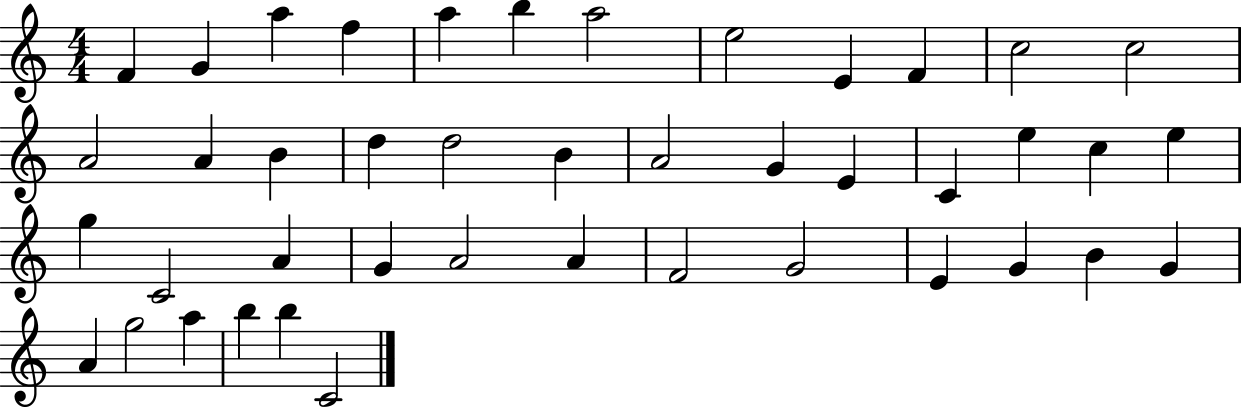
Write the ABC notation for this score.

X:1
T:
M:4/4
L:1/8
K:C
F2 G2 a2 f2 | a2 b2 a4 | e4 E2 F2 | c4 c4 |
A4 A2 B2 | d2 d4 B2 | A4 G2 E2 | C2 e2 c2 e2 |
g2 C4 A2 | G2 A4 A2 | F4 G4 | E2 G2 B2 G2 |
A2 g4 a2 | b2 b2 C4 |]